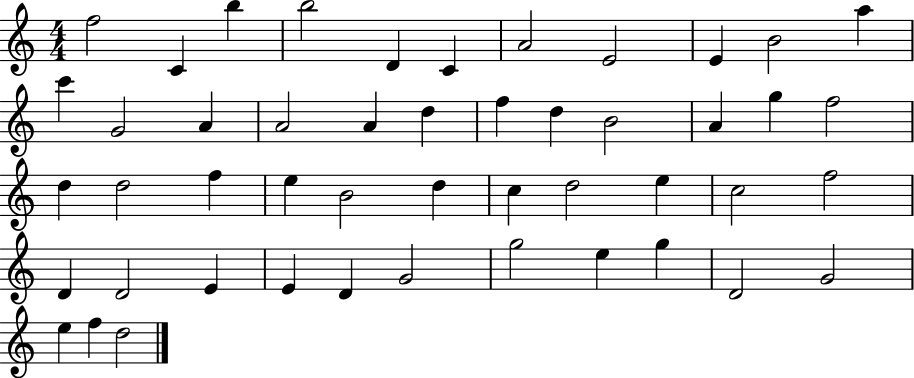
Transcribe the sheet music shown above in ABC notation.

X:1
T:
M:4/4
L:1/8
K:C
f4 C2 b2 | b4 D2 C2 | A4 E4 | E2 B4 a2 |
c'2 G4 A2 | A4 A2 d2 | f2 d2 B4 | A2 g2 f4 |
d2 d4 f2 | e2 B4 d2 | c2 d4 e2 | c4 f4 |
D2 D4 E2 | E2 D2 G4 | g4 e2 g2 | D4 G4 |
e2 f2 d4 |]